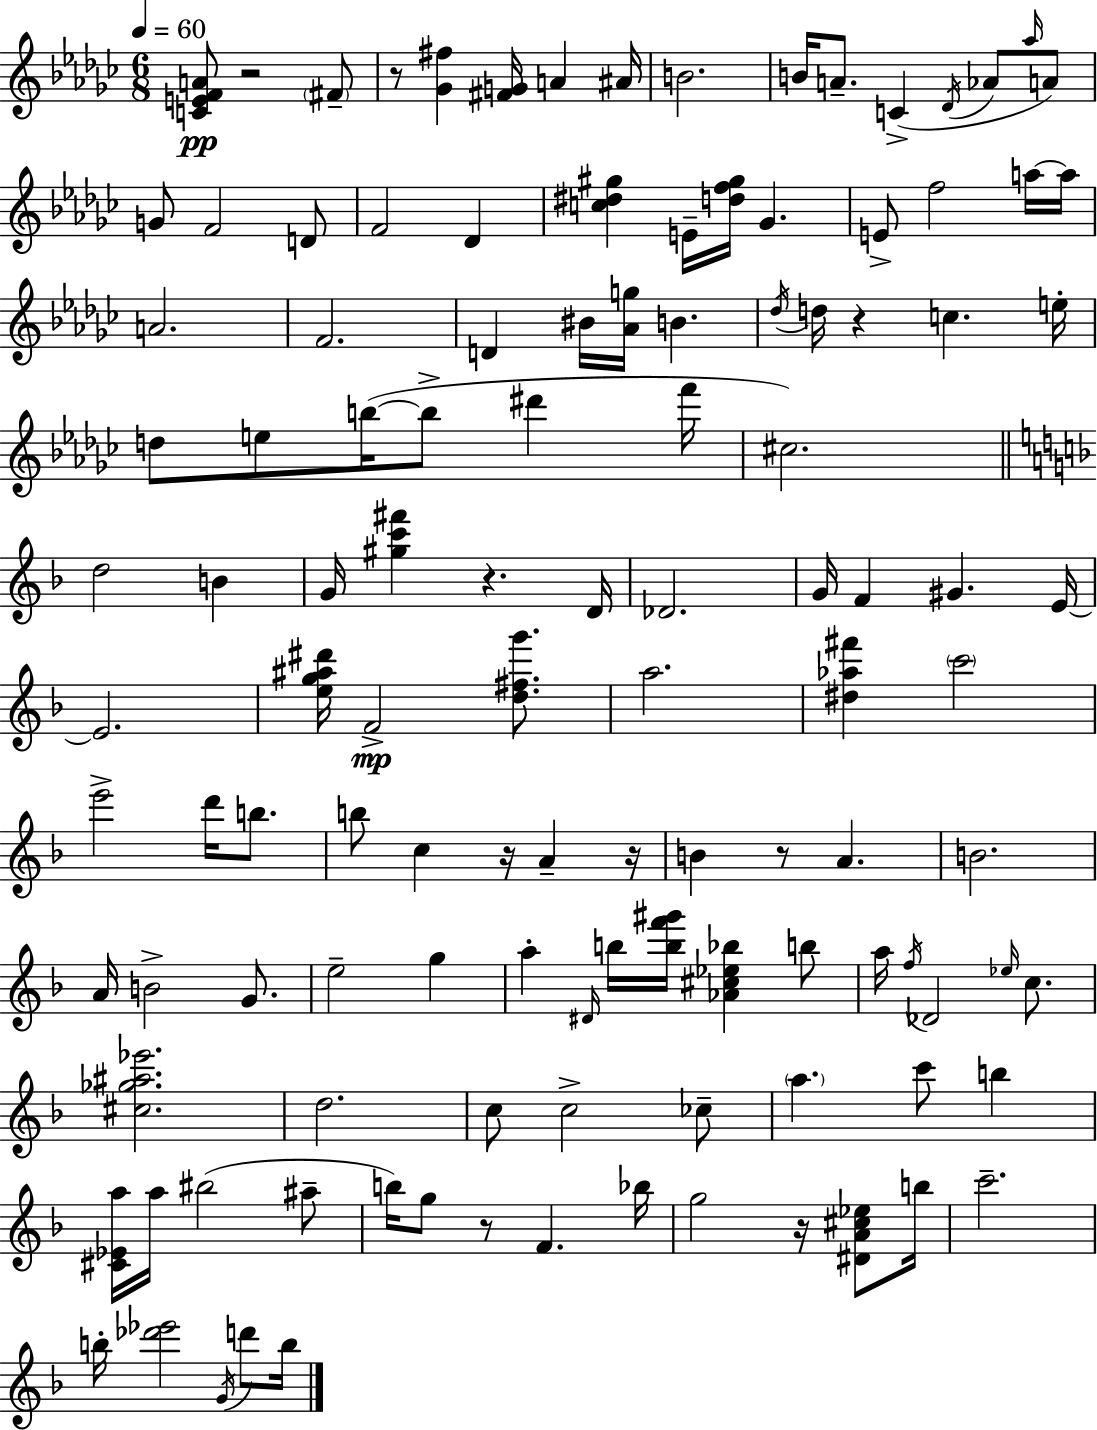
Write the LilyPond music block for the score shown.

{
  \clef treble
  \numericTimeSignature
  \time 6/8
  \key ees \minor
  \tempo 4 = 60
  <c' e' f' a'>8\pp r2 \parenthesize fis'8-- | r8 <ges' fis''>4 <fis' g'>16 a'4 ais'16 | b'2. | b'16 a'8.-- c'4->( \acciaccatura { des'16 } aes'8 \grace { aes''16 } a'8) | \break g'8 f'2 d'8 | f'2 des'4 | <c'' dis'' gis''>4 e'16-- <d'' f'' gis''>16 ges'4. | e'8-> f''2 a''16~ a''16 | \break a'2. | f'2. | d'4 bis'16 <aes' g''>16 b'4. | \acciaccatura { des''16 } d''16 r4 c''4. e''16-. | \break d''8 e''8 b''16~( b''8-> dis'''4 f'''16 | cis''2.) | \bar "||" \break \key f \major d''2 b'4 | g'16 <gis'' c''' fis'''>4 r4. d'16 | des'2. | g'16 f'4 gis'4. e'16~ | \break e'2. | <e'' g'' ais'' dis'''>16 f'2->\mp <d'' fis'' g'''>8. | a''2. | <dis'' aes'' fis'''>4 \parenthesize c'''2 | \break e'''2-> d'''16 b''8. | b''8 c''4 r16 a'4-- r16 | b'4 r8 a'4. | b'2. | \break a'16 b'2-> g'8. | e''2-- g''4 | a''4-. \grace { dis'16 } b''16 <b'' f''' gis'''>16 <aes' cis'' ees'' bes''>4 b''8 | a''16 \acciaccatura { f''16 } des'2 \grace { ees''16 } c''8. | \break <cis'' ges'' ais'' ees'''>2. | d''2. | c''8 c''2-> ces''8-- | \parenthesize a''4. c'''8 b''4 | \break <cis' ees' a''>16 a''16 bis''2( ais''8-- | b''16) g''8 r8 f'4. bes''16 | g''2 r16 <dis' a' cis'' ees''>8 b''16 | c'''2.-- | \break b''16-. <des''' ees'''>2 \acciaccatura { g'16 } d'''8 b''16 | \bar "|."
}